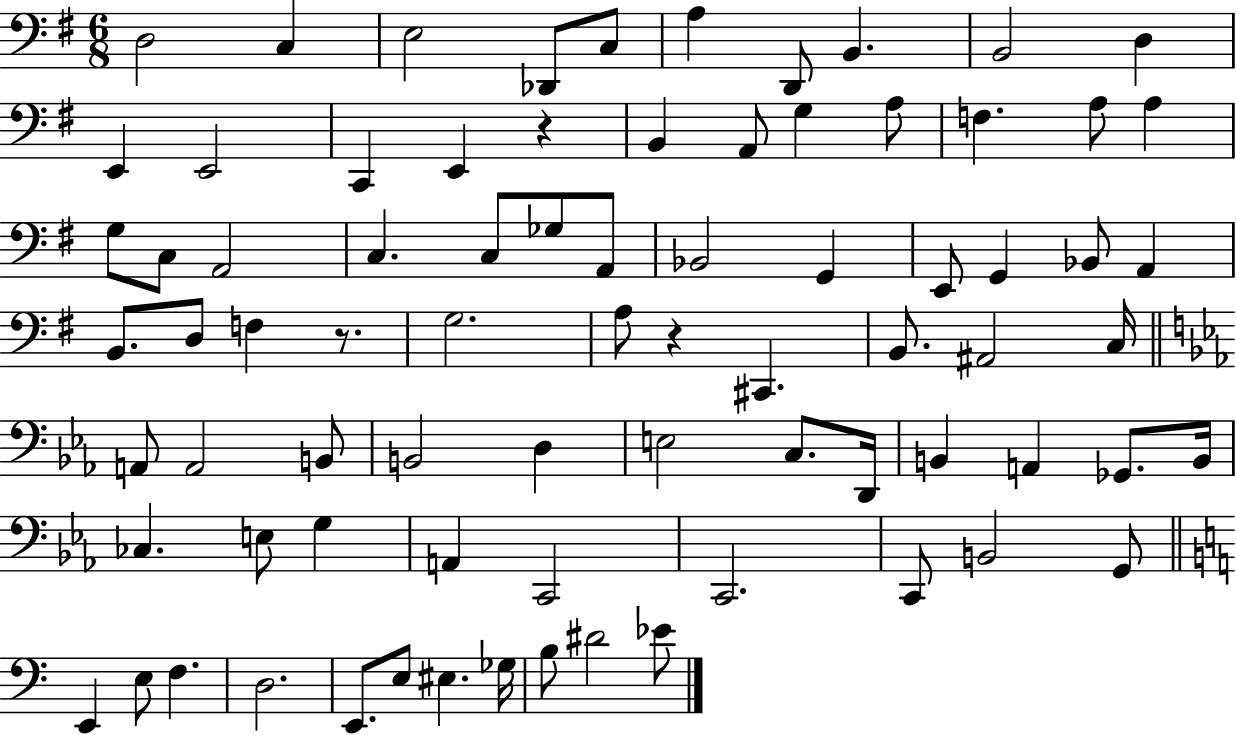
{
  \clef bass
  \numericTimeSignature
  \time 6/8
  \key g \major
  d2 c4 | e2 des,8 c8 | a4 d,8 b,4. | b,2 d4 | \break e,4 e,2 | c,4 e,4 r4 | b,4 a,8 g4 a8 | f4. a8 a4 | \break g8 c8 a,2 | c4. c8 ges8 a,8 | bes,2 g,4 | e,8 g,4 bes,8 a,4 | \break b,8. d8 f4 r8. | g2. | a8 r4 cis,4. | b,8. ais,2 c16 | \break \bar "||" \break \key ees \major a,8 a,2 b,8 | b,2 d4 | e2 c8. d,16 | b,4 a,4 ges,8. b,16 | \break ces4. e8 g4 | a,4 c,2 | c,2. | c,8 b,2 g,8 | \break \bar "||" \break \key a \minor e,4 e8 f4. | d2. | e,8. e8 eis4. ges16 | b8 dis'2 ees'8 | \break \bar "|."
}